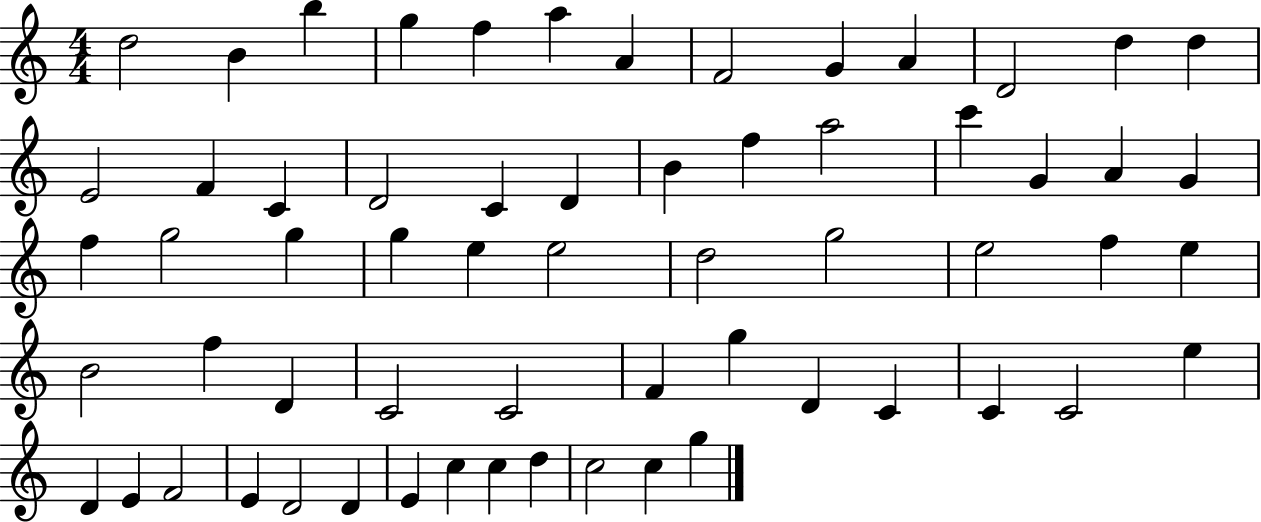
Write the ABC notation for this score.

X:1
T:
M:4/4
L:1/8
K:C
d4 B2 b2 | g2 f2 a2 A2 | F4 G2 A2 | D4 d2 d2 |
E4 F2 C2 | D4 C2 D2 | B2 f2 a4 | c'2 G2 A2 G2 |
f2 g4 g2 | g2 e2 e4 | d4 g4 | e4 f2 e2 |
B4 f2 D2 | C4 C4 | F2 g2 D2 C2 | C2 C4 e2 |
D2 E2 F4 | E2 D4 D2 | E2 c2 c2 d2 | c4 c2 g2 |]